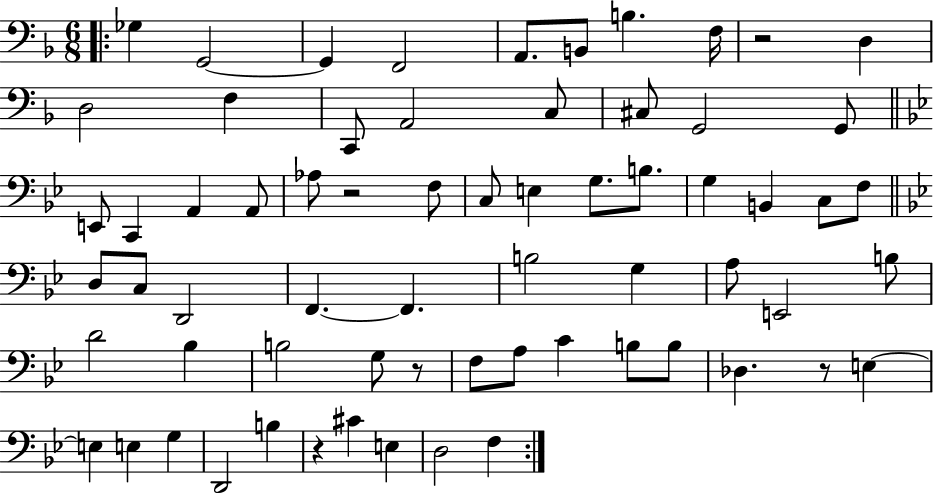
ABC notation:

X:1
T:
M:6/8
L:1/8
K:F clef=bass
|: _G,2 =G,,4- | G,,2 F,,4 | A,,3/2 =B,, =B,3 F,/2 | z4 D,2 |
D,4 F,2 | C,, A,,4 C, | ^C, G,,4 G,, ||
K:Bb clef=bass
=E,, C,,2 A,,2 A,, | _A, z4 F, | C, =E,2 G,3/2 =B,3/2 | G,2 =B,,2 C, F, ||
K:Bb clef=bass
D, C, D,,4 | F,,3- F,,3 | =B,4 G,2 | A, =E,,4 =B, |
D4 B,2 | =B,4 G, z | F, A, C2 =B, =B, | _D,3 z =E,2- |
=E,2 =E,2 G,2 | D,,4 =B,2 | z2 ^C2 =E,2 | D,4 F,2 :|